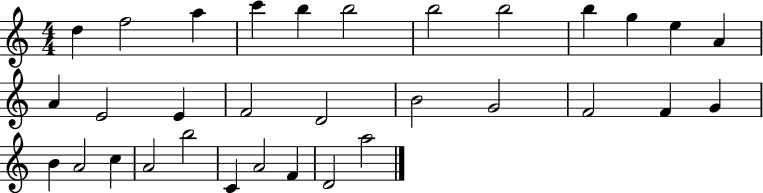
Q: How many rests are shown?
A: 0